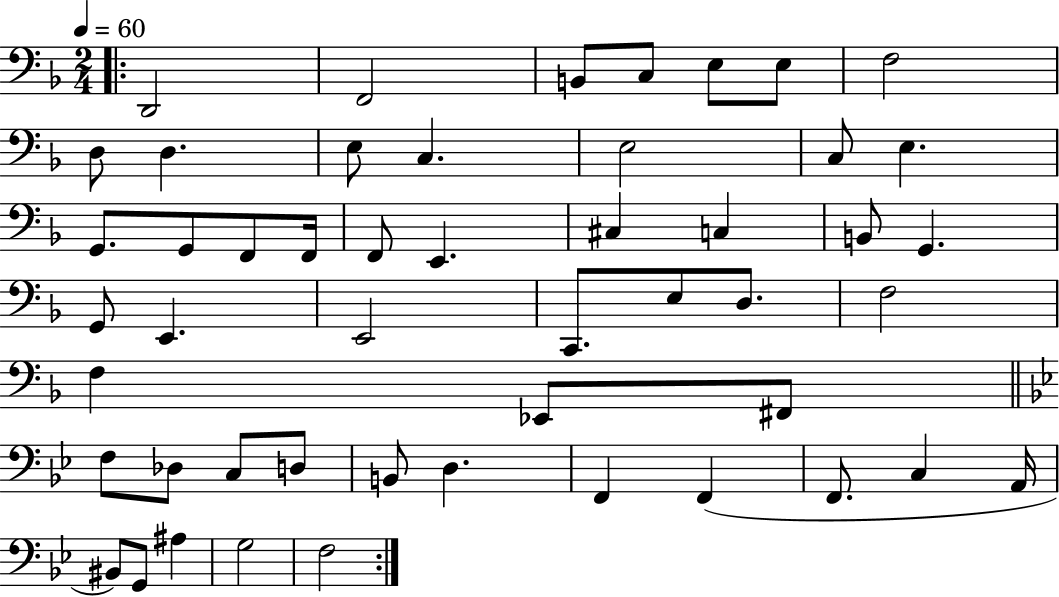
D2/h F2/h B2/e C3/e E3/e E3/e F3/h D3/e D3/q. E3/e C3/q. E3/h C3/e E3/q. G2/e. G2/e F2/e F2/s F2/e E2/q. C#3/q C3/q B2/e G2/q. G2/e E2/q. E2/h C2/e. E3/e D3/e. F3/h F3/q Eb2/e F#2/e F3/e Db3/e C3/e D3/e B2/e D3/q. F2/q F2/q F2/e. C3/q A2/s B#2/e G2/e A#3/q G3/h F3/h